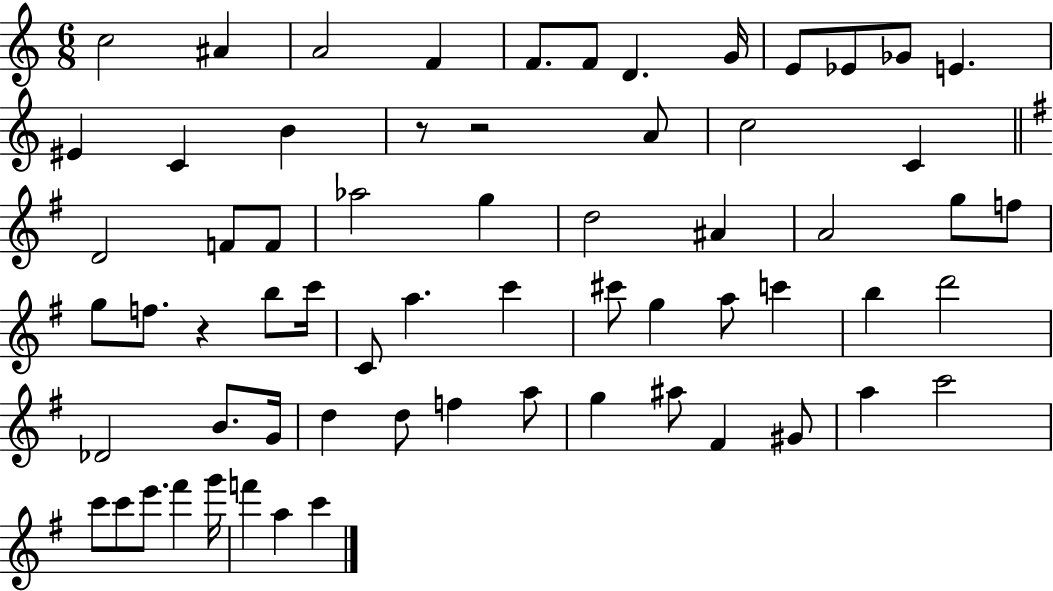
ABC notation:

X:1
T:
M:6/8
L:1/8
K:C
c4 ^A2 | A4 F2 | F3/2 F D3 G/2 | E _E _G =E3 |
^E2 C2 B2 | z z4 A | c4 C2 ||
K:G
D4 =F =F | _a4 g2 | d4 ^A2 | A4 g =f |
g =f3/2 z2 b c'/2 | C a3 c'2 | ^c' g2 a =c'2 | b2 d'4 |
_D4 B3/2 G/2 | d2 d =f2 a | g2 ^a F2 ^G | a2 c'4 |
c' c' e'3/2 f'2 g'/2 | =f'2 a2 c'2 |]